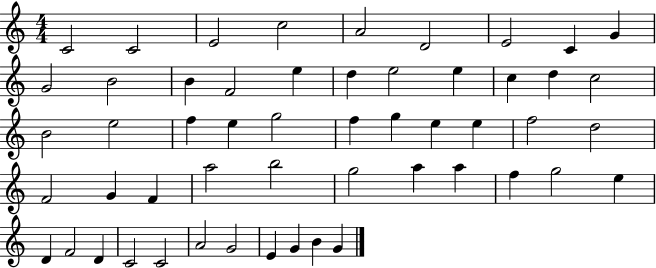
C4/h C4/h E4/h C5/h A4/h D4/h E4/h C4/q G4/q G4/h B4/h B4/q F4/h E5/q D5/q E5/h E5/q C5/q D5/q C5/h B4/h E5/h F5/q E5/q G5/h F5/q G5/q E5/q E5/q F5/h D5/h F4/h G4/q F4/q A5/h B5/h G5/h A5/q A5/q F5/q G5/h E5/q D4/q F4/h D4/q C4/h C4/h A4/h G4/h E4/q G4/q B4/q G4/q